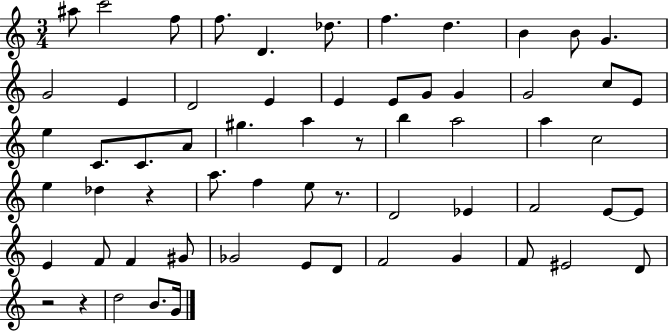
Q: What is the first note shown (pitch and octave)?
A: A#5